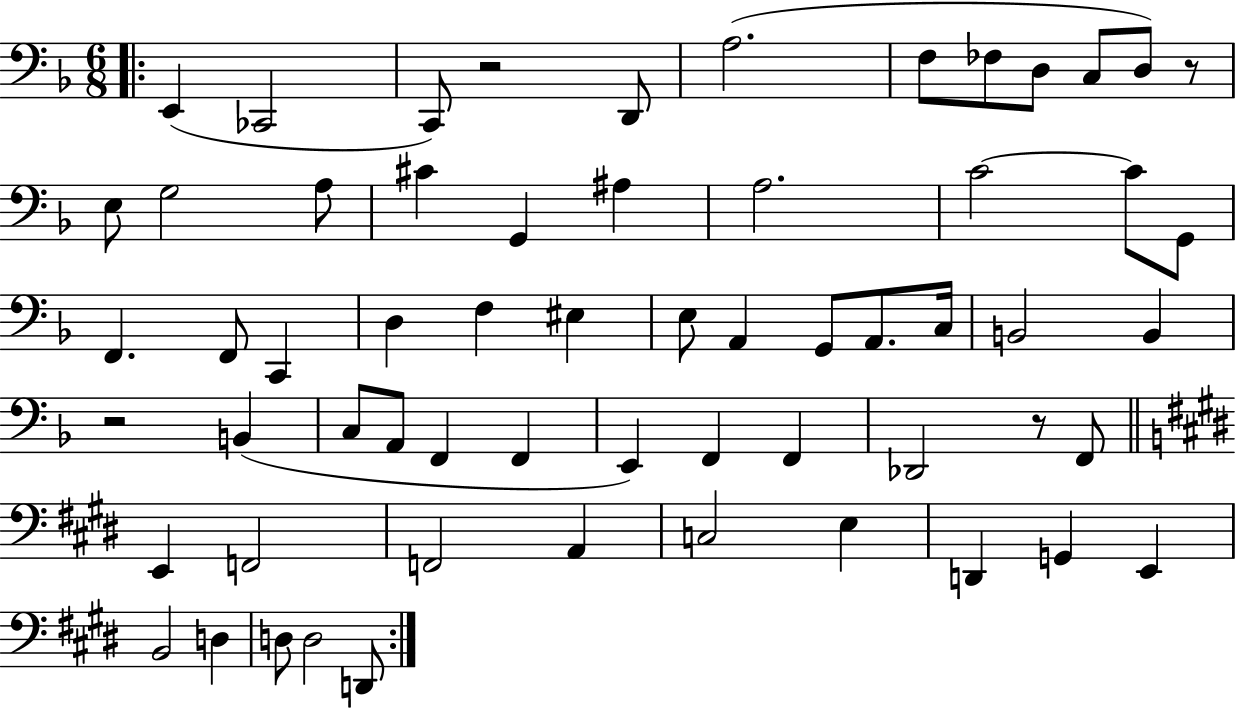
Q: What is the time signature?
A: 6/8